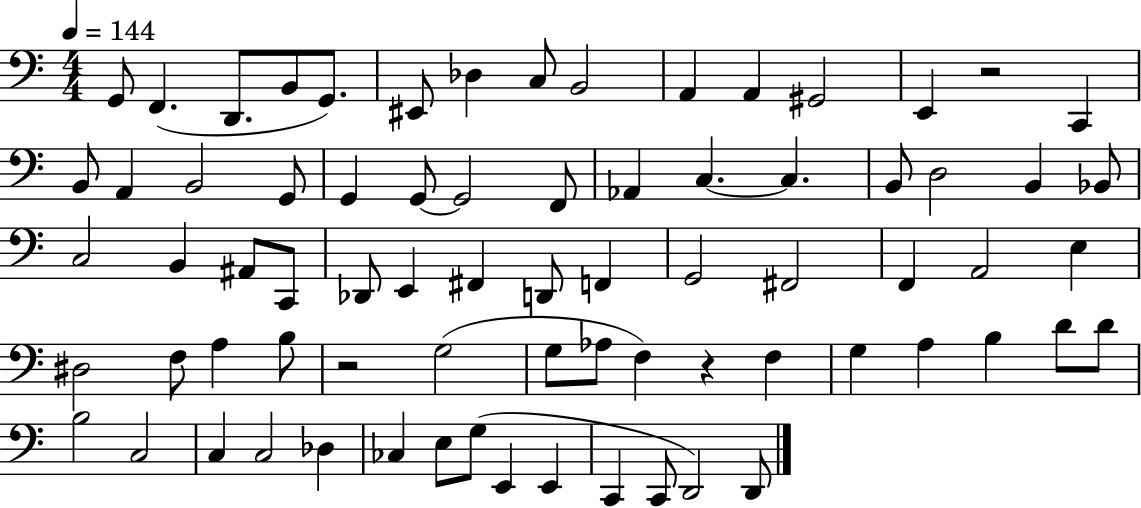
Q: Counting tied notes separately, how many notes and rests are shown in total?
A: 74